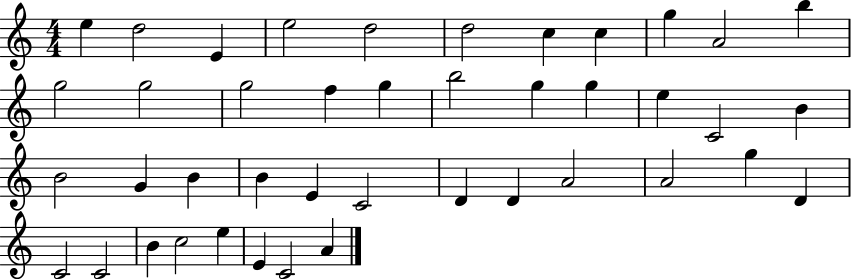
{
  \clef treble
  \numericTimeSignature
  \time 4/4
  \key c \major
  e''4 d''2 e'4 | e''2 d''2 | d''2 c''4 c''4 | g''4 a'2 b''4 | \break g''2 g''2 | g''2 f''4 g''4 | b''2 g''4 g''4 | e''4 c'2 b'4 | \break b'2 g'4 b'4 | b'4 e'4 c'2 | d'4 d'4 a'2 | a'2 g''4 d'4 | \break c'2 c'2 | b'4 c''2 e''4 | e'4 c'2 a'4 | \bar "|."
}